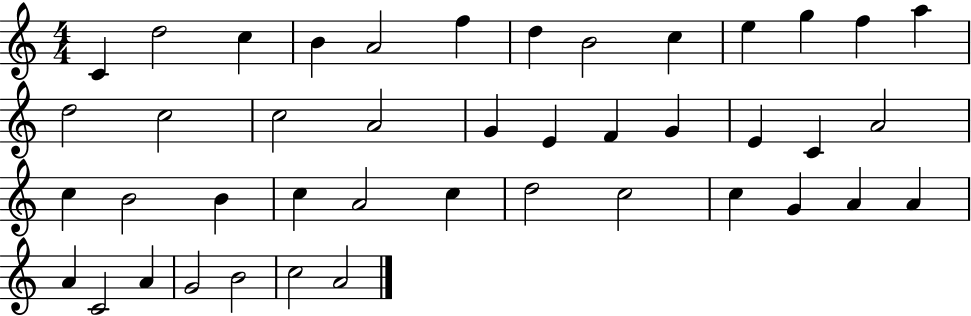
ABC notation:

X:1
T:
M:4/4
L:1/8
K:C
C2 d4 c2 | B2 A4 f2 | d2 B4 c2 | e2 g2 f2 a2 |
d4 c4 | c4 A4 | G2 E2 F2 G2 | E2 C2 A4 |
c2 B4 B2 | c2 A4 c2 | d4 c4 | c2 G2 A2 A2 |
A2 C4 A2 | G4 B4 | c4 A4 |]